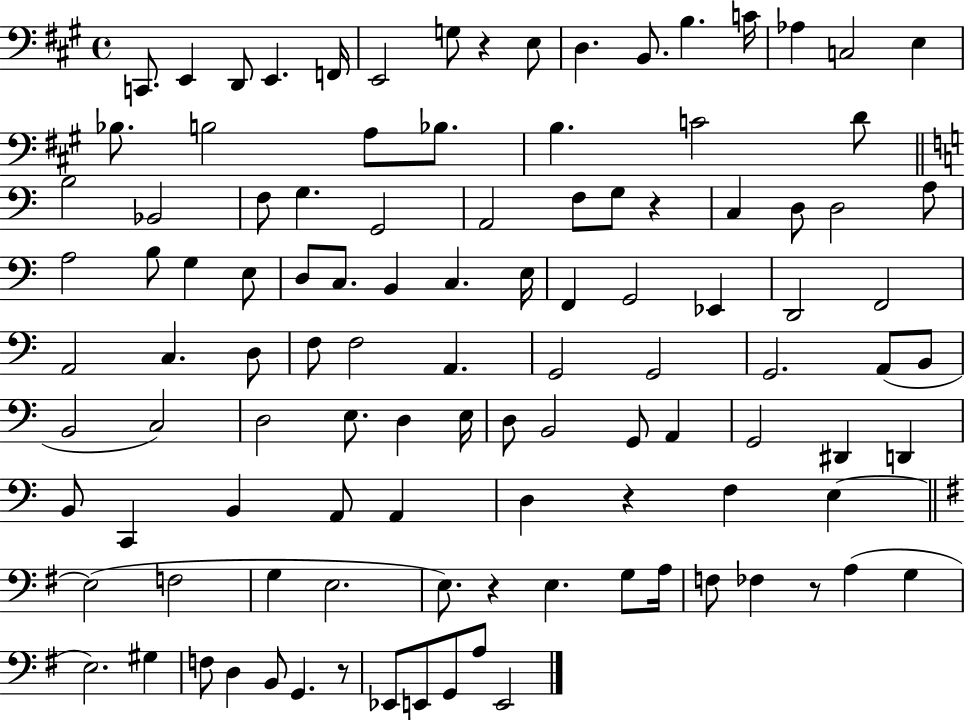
C2/e. E2/q D2/e E2/q. F2/s E2/h G3/e R/q E3/e D3/q. B2/e. B3/q. C4/s Ab3/q C3/h E3/q Bb3/e. B3/h A3/e Bb3/e. B3/q. C4/h D4/e B3/h Bb2/h F3/e G3/q. G2/h A2/h F3/e G3/e R/q C3/q D3/e D3/h A3/e A3/h B3/e G3/q E3/e D3/e C3/e. B2/q C3/q. E3/s F2/q G2/h Eb2/q D2/h F2/h A2/h C3/q. D3/e F3/e F3/h A2/q. G2/h G2/h G2/h. A2/e B2/e B2/h C3/h D3/h E3/e. D3/q E3/s D3/e B2/h G2/e A2/q G2/h D#2/q D2/q B2/e C2/q B2/q A2/e A2/q D3/q R/q F3/q E3/q E3/h F3/h G3/q E3/h. E3/e. R/q E3/q. G3/e A3/s F3/e Fb3/q R/e A3/q G3/q E3/h. G#3/q F3/e D3/q B2/e G2/q. R/e Eb2/e E2/e G2/e A3/e E2/h